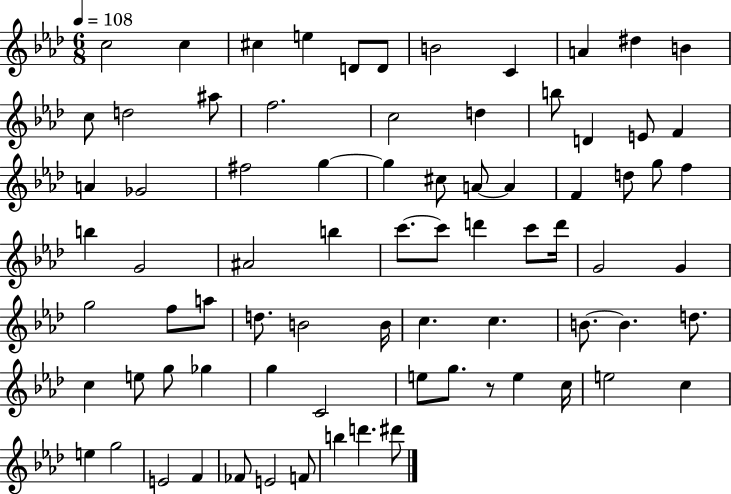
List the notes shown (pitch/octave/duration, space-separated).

C5/h C5/q C#5/q E5/q D4/e D4/e B4/h C4/q A4/q D#5/q B4/q C5/e D5/h A#5/e F5/h. C5/h D5/q B5/e D4/q E4/e F4/q A4/q Gb4/h F#5/h G5/q G5/q C#5/e A4/e A4/q F4/q D5/e G5/e F5/q B5/q G4/h A#4/h B5/q C6/e. C6/e D6/q C6/e D6/s G4/h G4/q G5/h F5/e A5/e D5/e. B4/h B4/s C5/q. C5/q. B4/e. B4/q. D5/e. C5/q E5/e G5/e Gb5/q G5/q C4/h E5/e G5/e. R/e E5/q C5/s E5/h C5/q E5/q G5/h E4/h F4/q Fb4/e E4/h F4/e B5/q D6/q. D#6/e